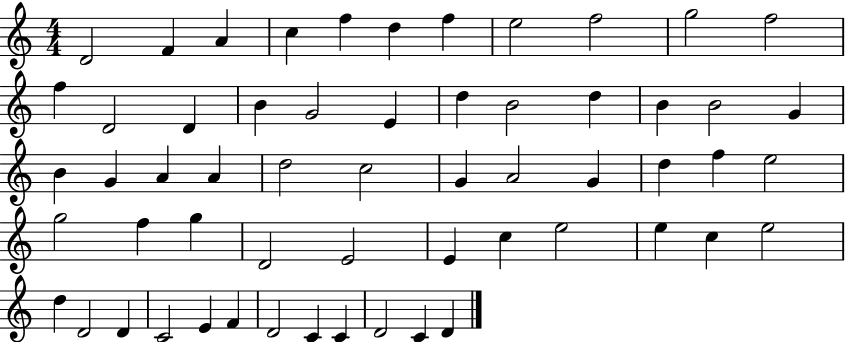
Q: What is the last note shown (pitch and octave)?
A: D4